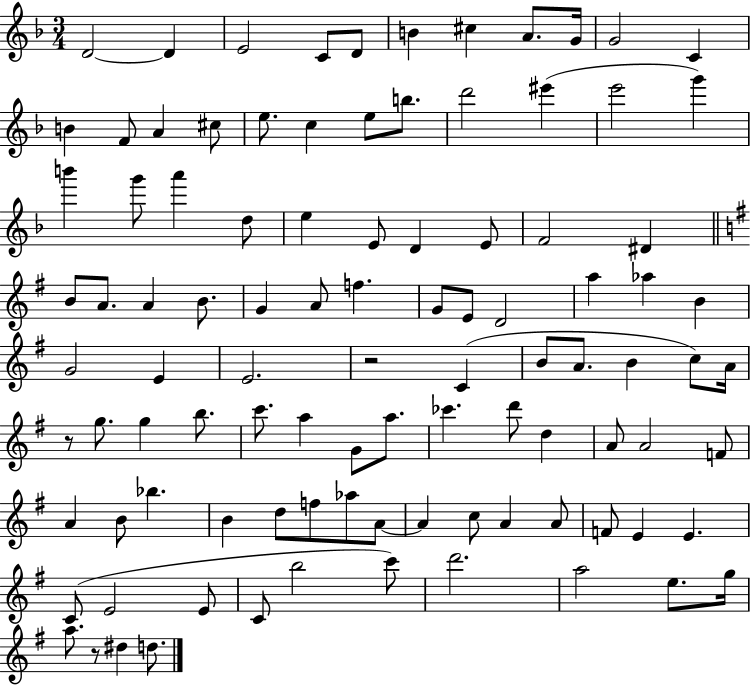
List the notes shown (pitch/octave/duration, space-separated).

D4/h D4/q E4/h C4/e D4/e B4/q C#5/q A4/e. G4/s G4/h C4/q B4/q F4/e A4/q C#5/e E5/e. C5/q E5/e B5/e. D6/h E#6/q E6/h G6/q B6/q G6/e A6/q D5/e E5/q E4/e D4/q E4/e F4/h D#4/q B4/e A4/e. A4/q B4/e. G4/q A4/e F5/q. G4/e E4/e D4/h A5/q Ab5/q B4/q G4/h E4/q E4/h. R/h C4/q B4/e A4/e. B4/q C5/e A4/s R/e G5/e. G5/q B5/e. C6/e. A5/q G4/e A5/e. Cb6/q. D6/e D5/q A4/e A4/h F4/e A4/q B4/e Bb5/q. B4/q D5/e F5/e Ab5/e A4/e A4/q C5/e A4/q A4/e F4/e E4/q E4/q. C4/e E4/h E4/e C4/e B5/h C6/e D6/h. A5/h E5/e. G5/s A5/e. R/e D#5/q D5/e.